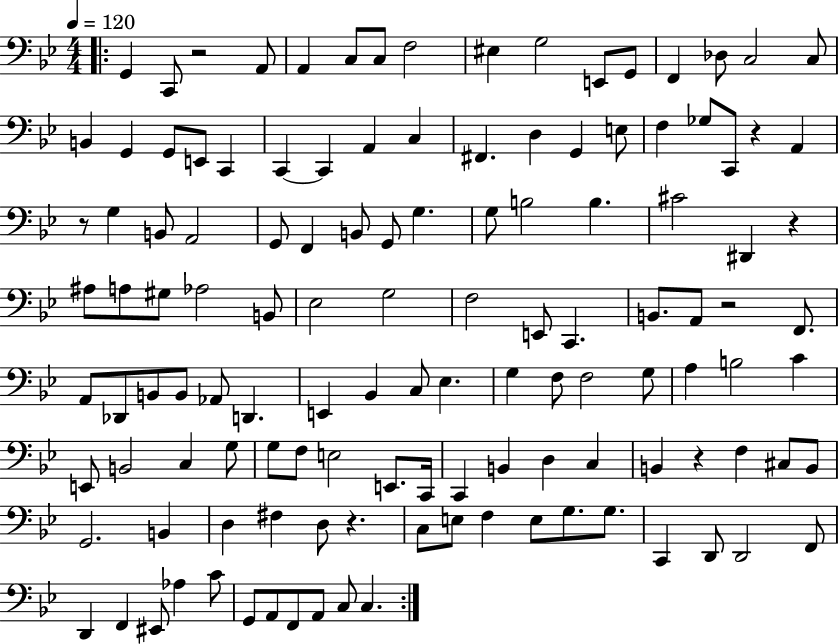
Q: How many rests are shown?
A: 7